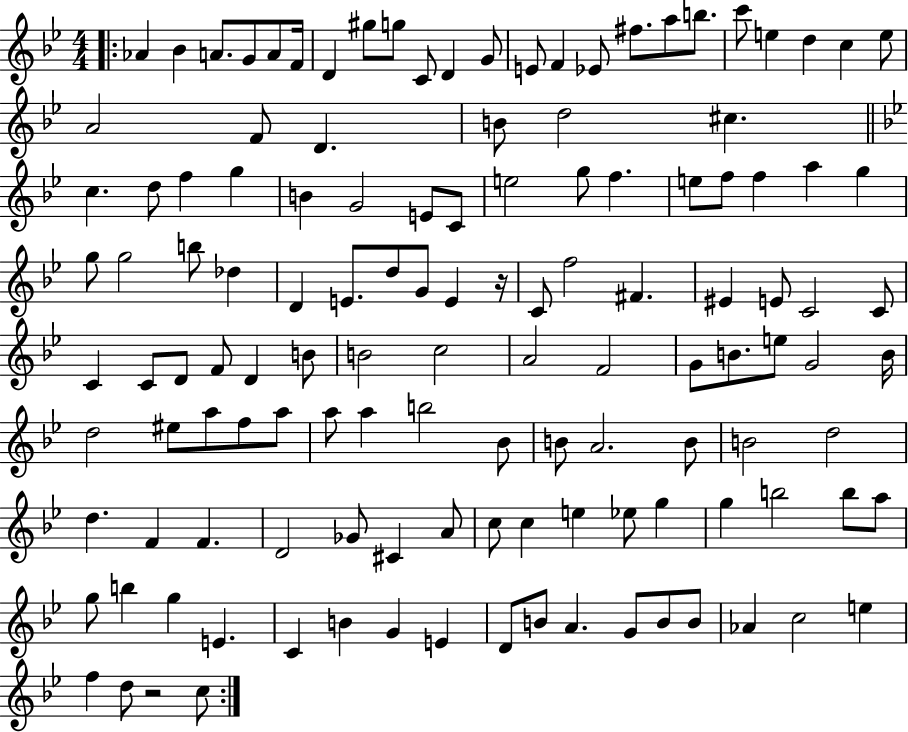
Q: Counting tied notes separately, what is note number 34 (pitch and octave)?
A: B4